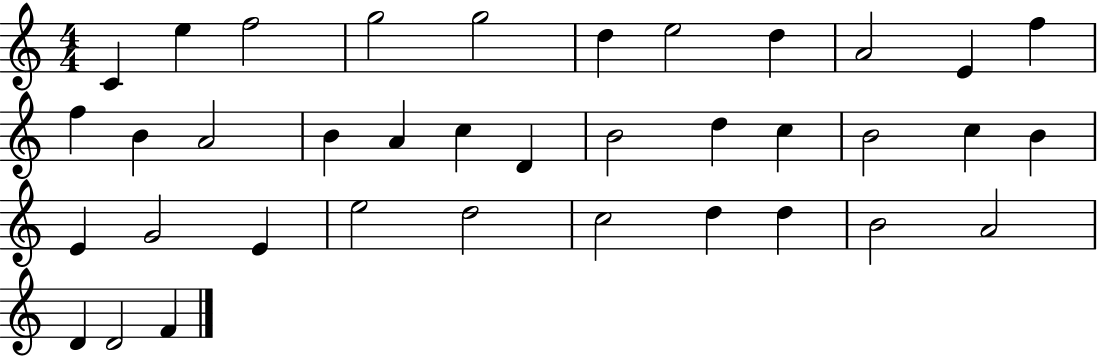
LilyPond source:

{
  \clef treble
  \numericTimeSignature
  \time 4/4
  \key c \major
  c'4 e''4 f''2 | g''2 g''2 | d''4 e''2 d''4 | a'2 e'4 f''4 | \break f''4 b'4 a'2 | b'4 a'4 c''4 d'4 | b'2 d''4 c''4 | b'2 c''4 b'4 | \break e'4 g'2 e'4 | e''2 d''2 | c''2 d''4 d''4 | b'2 a'2 | \break d'4 d'2 f'4 | \bar "|."
}